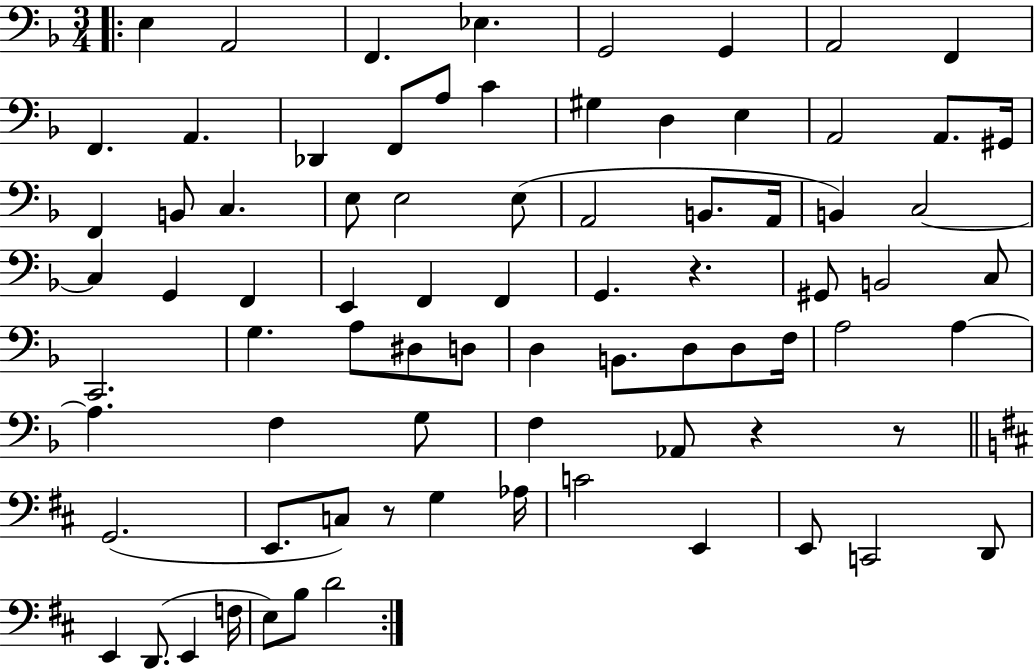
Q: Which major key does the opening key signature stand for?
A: F major